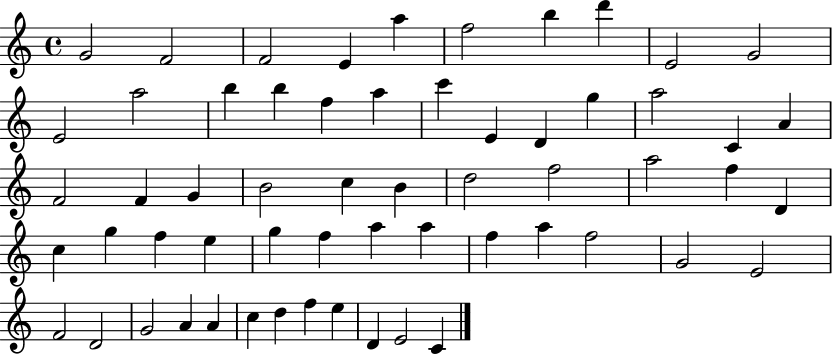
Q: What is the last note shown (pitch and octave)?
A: C4